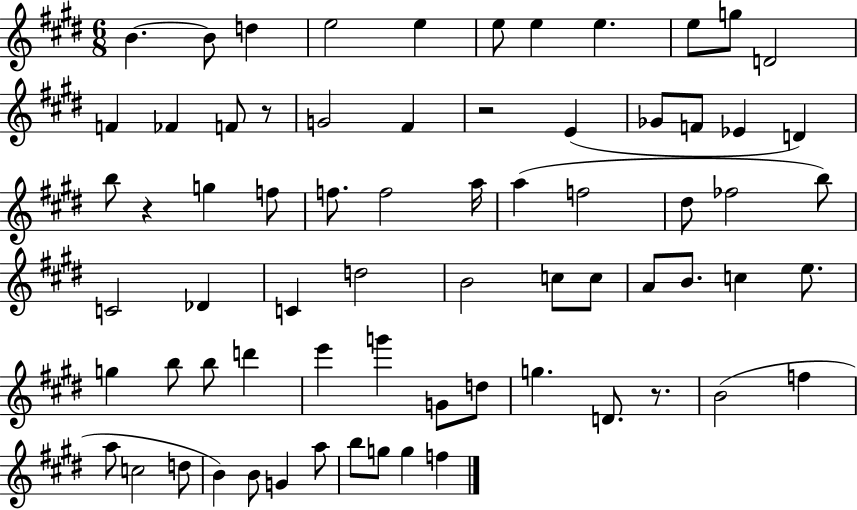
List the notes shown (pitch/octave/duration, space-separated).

B4/q. B4/e D5/q E5/h E5/q E5/e E5/q E5/q. E5/e G5/e D4/h F4/q Fb4/q F4/e R/e G4/h F#4/q R/h E4/q Gb4/e F4/e Eb4/q D4/q B5/e R/q G5/q F5/e F5/e. F5/h A5/s A5/q F5/h D#5/e Fb5/h B5/e C4/h Db4/q C4/q D5/h B4/h C5/e C5/e A4/e B4/e. C5/q E5/e. G5/q B5/e B5/e D6/q E6/q G6/q G4/e D5/e G5/q. D4/e. R/e. B4/h F5/q A5/e C5/h D5/e B4/q B4/e G4/q A5/e B5/e G5/e G5/q F5/q